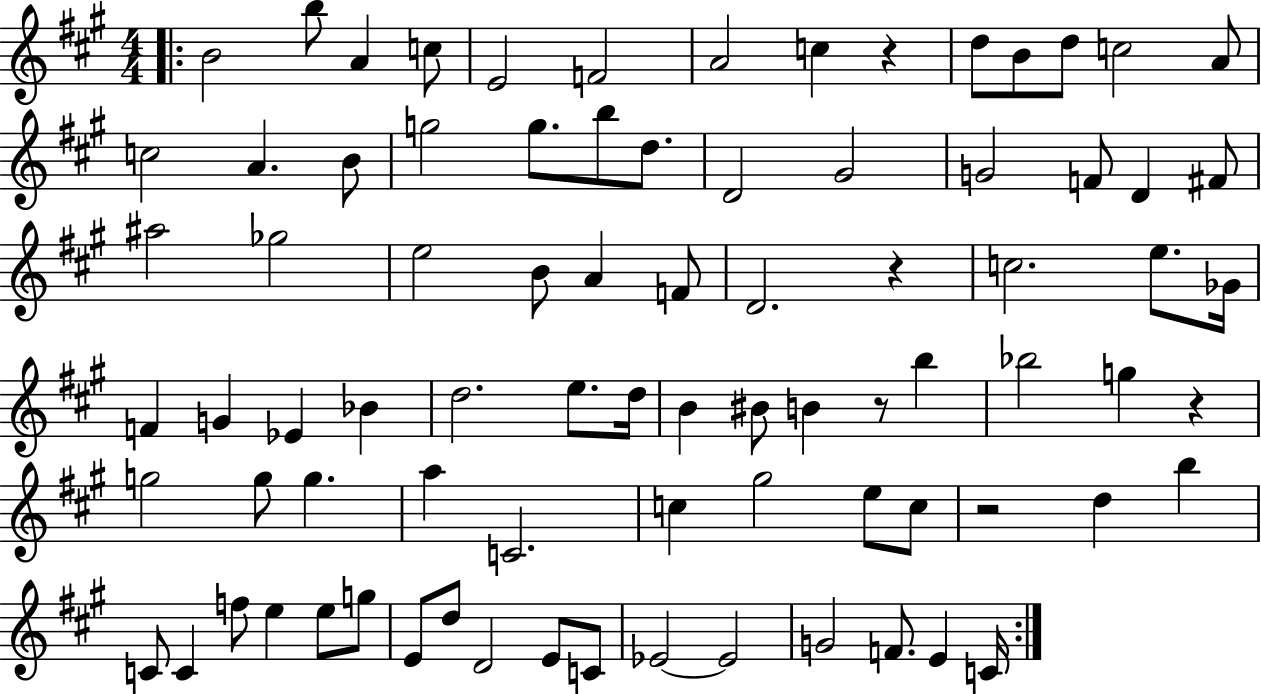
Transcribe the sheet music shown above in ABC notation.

X:1
T:
M:4/4
L:1/8
K:A
|: B4 b A2 =c | E4 =F4 | A4 =c2 z2 | d B d =c4 A |
=c4 A3 B | =g4 =g3/2 b d3/2 | D4 G4 | =G4 =F D2 ^F |
^a4 _g4 | e4 B A2 =F | D6 z2 | =c6 e3/2 _G/2 |
=F2 =G2 _E2 _B2 | d6 e3/2 d/2 | B2 ^B =B2 z =b2 | _b4 =g2 z2 |
=g4 =g =g3 | a2 =C6 | =c2 g4 e =c | z4 d2 b2 |
=C =C2 =f e2 e =g | E d D4 E =C | _E4- _E4 | =G4 =F3/2 E2 =C/2 :|